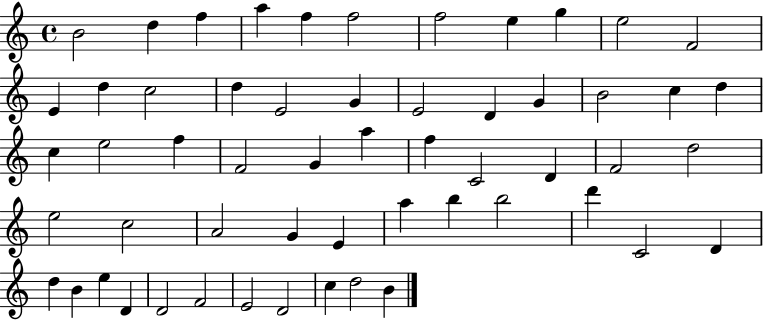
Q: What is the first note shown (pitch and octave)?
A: B4